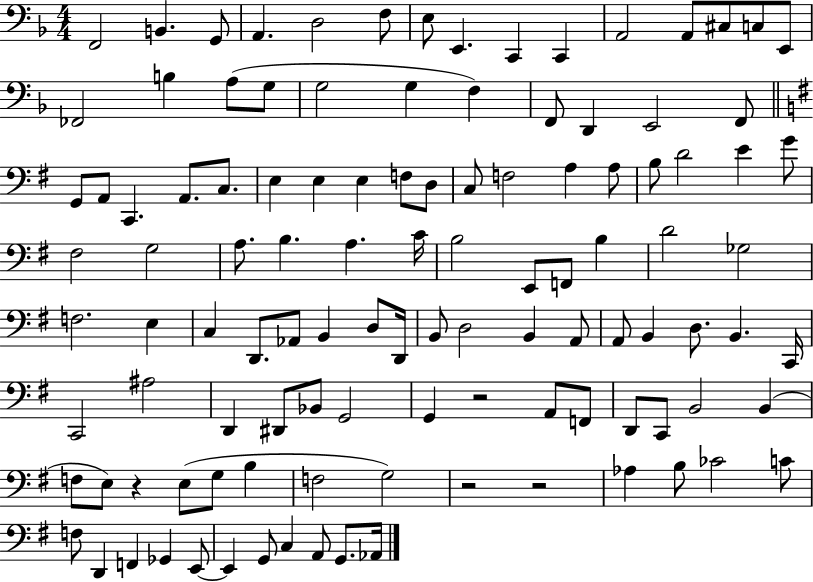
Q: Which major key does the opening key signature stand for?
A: F major